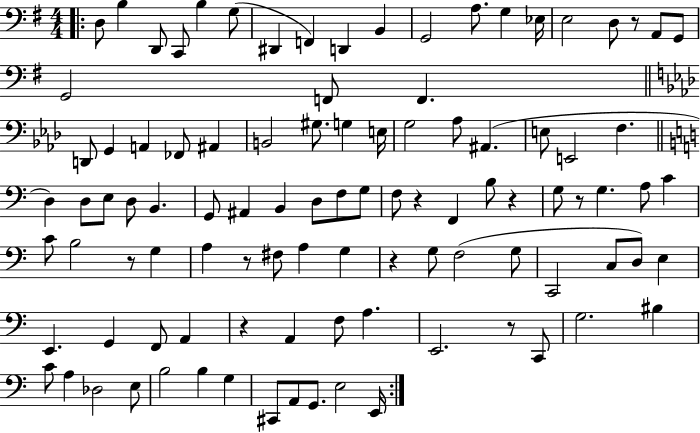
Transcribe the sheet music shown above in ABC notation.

X:1
T:
M:4/4
L:1/8
K:G clef=bass
|: D, B,2 D,, C,, B,2 (G, | ^D,,2 =F,,2) =D,,2 B,,2 | G,,4 A,3/2 G,2 _E,/2 | E,4 D, z A,, G,, |
G,,4 =F,, =F,,3 ||
K:Ab clef=bass
=D,, G,,2 =A,,2 _F,, ^A,,2 | =B,,4 ^G,3/2 =G,2 =E,/2 | G,4 A, (^A,,3 | =E, =E,,4 F,3 ||
K:C clef=bass
D,2) D, E, D, B,,3 | G,, ^A,,2 B,,2 D, F, G, | F, z2 F,,2 B, z2 | G, z G,3 A, C2 |
C B,4 z G,2 | A,2 z ^F, A,2 G,2 | z2 G, (F,4 G, | C,,4 C, D,) E,2 |
E,,3 G,,2 F,, A,,2 | z2 A,,2 F, A,3 | E,,6 z C,, | G,6 ^B,2 |
C A,2 _D,4 E, | B,4 B,2 G,2 | ^C,, A,, G,,3/2 E,4 E,,/2 :|